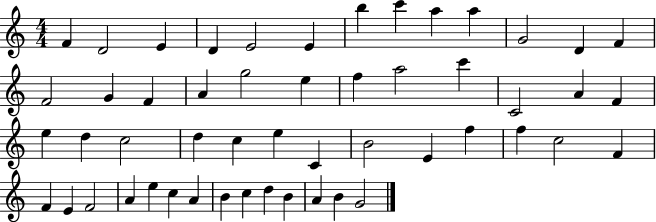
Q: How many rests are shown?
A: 0